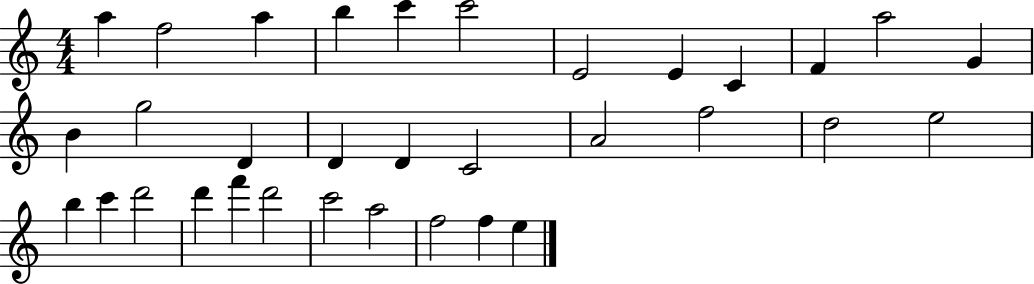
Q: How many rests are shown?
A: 0